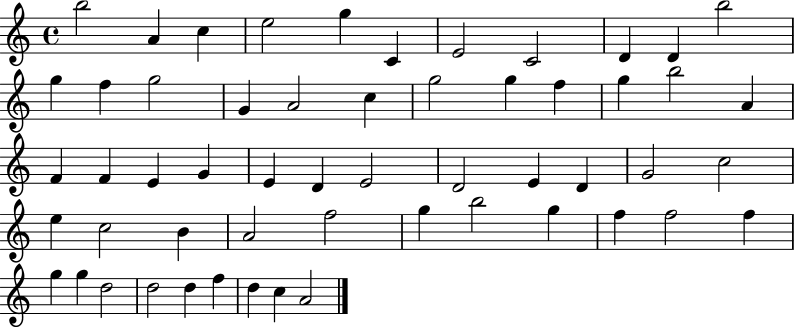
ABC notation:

X:1
T:
M:C
L:1/8
K:C
b4 A2 c2 | e4 g2 C2 | E4 C4 | D2 D2 b4 |
g2 f2 g4 | G2 A4 c2 | g4 g2 f2 | g2 b4 A2 |
F2 F2 E2 G2 | E2 D2 E4 | D4 E2 D2 | G4 c4 |
e2 c4 B2 | A4 f4 | g2 b4 g2 | f2 f4 f2 |
g2 g2 d4 | d4 d2 f2 | d2 c2 A4 |]